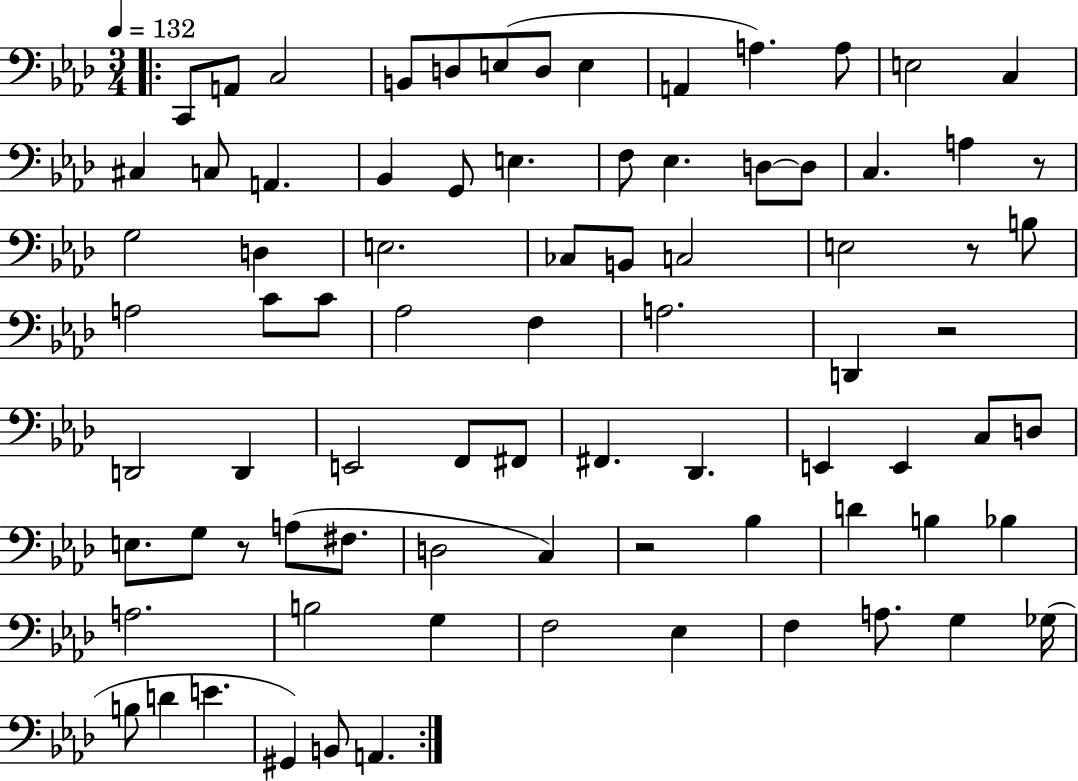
{
  \clef bass
  \numericTimeSignature
  \time 3/4
  \key aes \major
  \tempo 4 = 132
  \repeat volta 2 { \bar ".|:" c,8 a,8 c2 | b,8 d8 e8( d8 e4 | a,4 a4.) a8 | e2 c4 | \break cis4 c8 a,4. | bes,4 g,8 e4. | f8 ees4. d8~ d8 | c4. a4 r8 | \break g2 d4 | e2. | ces8 b,8 c2 | e2 r8 b8 | \break a2 c'8 c'8 | aes2 f4 | a2. | d,4 r2 | \break d,2 d,4 | e,2 f,8 fis,8 | fis,4. des,4. | e,4 e,4 c8 d8 | \break e8. g8 r8 a8( fis8. | d2 c4) | r2 bes4 | d'4 b4 bes4 | \break a2. | b2 g4 | f2 ees4 | f4 a8. g4 ges16( | \break b8 d'4 e'4. | gis,4) b,8 a,4. | }
}